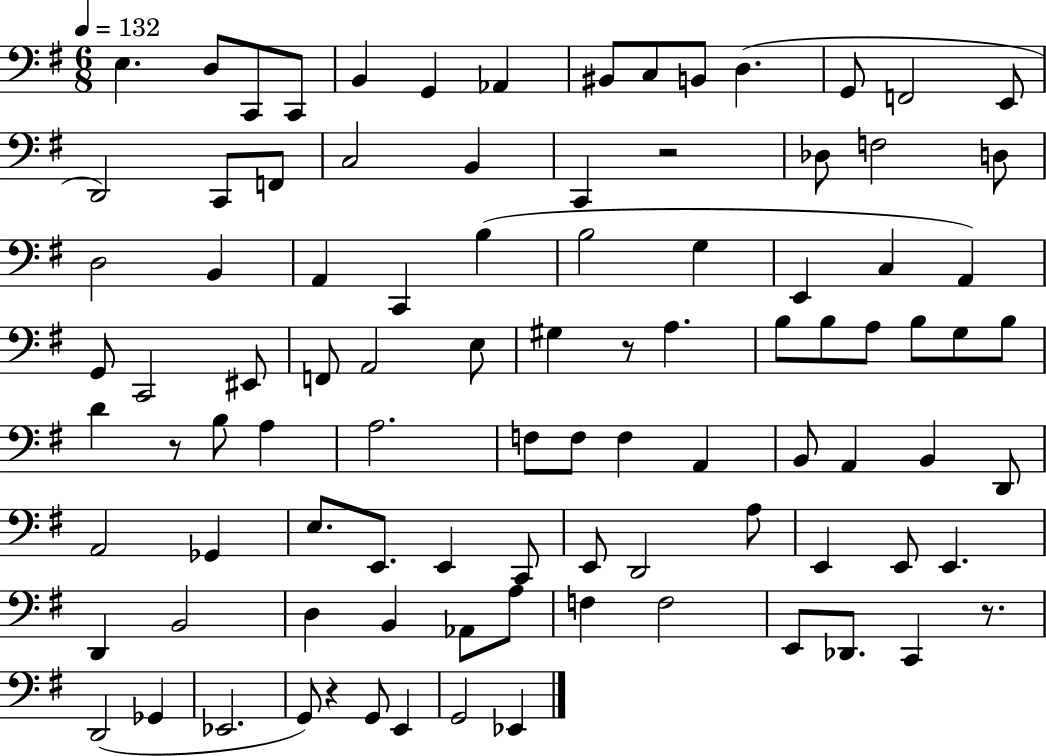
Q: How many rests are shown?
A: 5